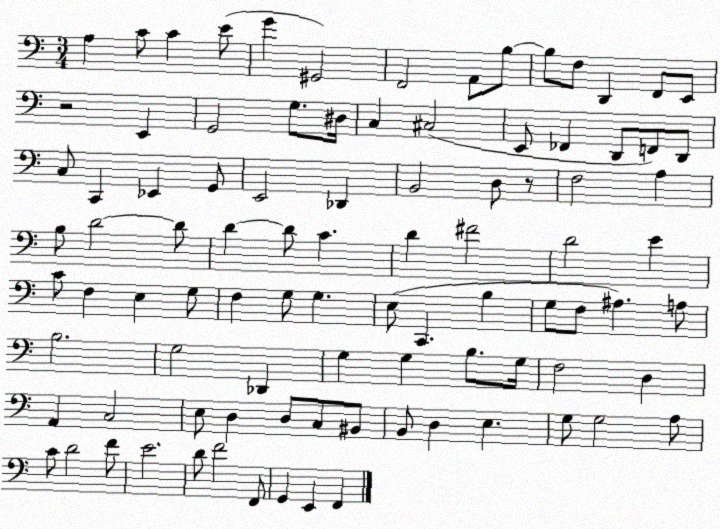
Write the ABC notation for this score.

X:1
T:
M:3/4
L:1/8
K:C clef=bass
A,2 C C2 (E | G2 ^G,,4) | F,,4 A,, B,- | B, F, D,,2 F,, E,, |
z4 E,,2 | G,,4 G,3/2 ^D,/2 | C,2 (^C,4 | E,, _F,,2 D,, =F,,) D,, |
C, C,,2 _E,,2 G,, | E,,4 _D,,2 | B,,4 D, z | F,4 A,2 |
B, D4- D | D2- D C3 | D2 ^F4 | D4 E2 |
C F,2 E,2 G, | F,2 G, G,3 | (E, C,,3 B,2 | G, F, ^A,3) =A, |
B,6 | G,4 _D,,2 | G,2 G,2 B,3/2 G,/2 | F,4 D,2 |
A,,2 C,4 | E, D,2 D, C, ^B,, | B,, D,2 E,3 | G, G,4 A, |
C D4 F | E6 | D F4 F,, | G,,2 E,,2 F,,2 |]